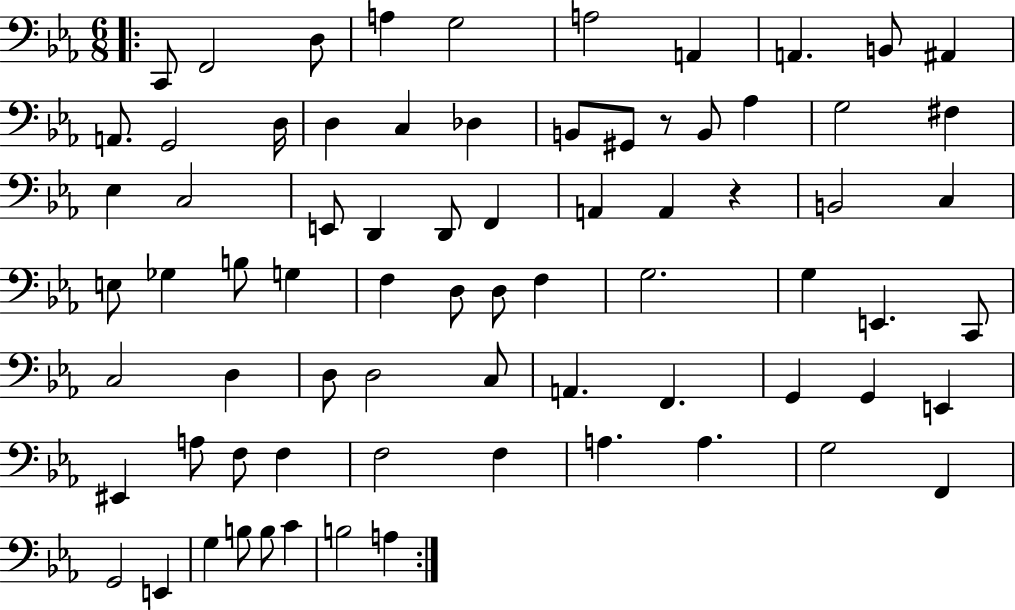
C2/e F2/h D3/e A3/q G3/h A3/h A2/q A2/q. B2/e A#2/q A2/e. G2/h D3/s D3/q C3/q Db3/q B2/e G#2/e R/e B2/e Ab3/q G3/h F#3/q Eb3/q C3/h E2/e D2/q D2/e F2/q A2/q A2/q R/q B2/h C3/q E3/e Gb3/q B3/e G3/q F3/q D3/e D3/e F3/q G3/h. G3/q E2/q. C2/e C3/h D3/q D3/e D3/h C3/e A2/q. F2/q. G2/q G2/q E2/q E#2/q A3/e F3/e F3/q F3/h F3/q A3/q. A3/q. G3/h F2/q G2/h E2/q G3/q B3/e B3/e C4/q B3/h A3/q